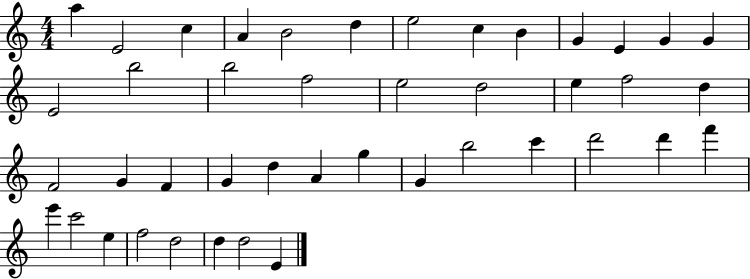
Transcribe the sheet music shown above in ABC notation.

X:1
T:
M:4/4
L:1/8
K:C
a2 E4 c2 | A2 B4 d2 | e4 c2 B2 | G2 E2 G2 G2 |
E4 b4 | b4 f4 | e4 d4 | e2 f4 d2 |
F4 G2 F2 | G2 d2 A2 g2 | G2 b4 c'2 | d'4 d'2 f'2 |
e'2 c'4 e2 | f4 d4 | d2 d4 E2 |]